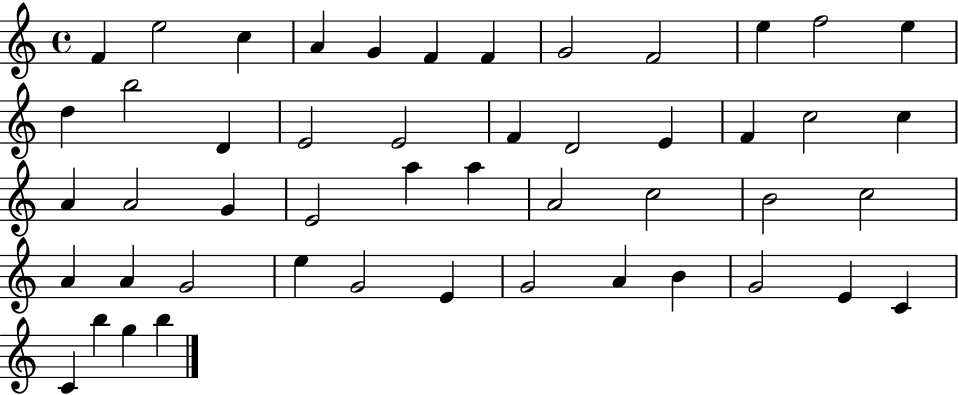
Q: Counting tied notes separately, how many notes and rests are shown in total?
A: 49